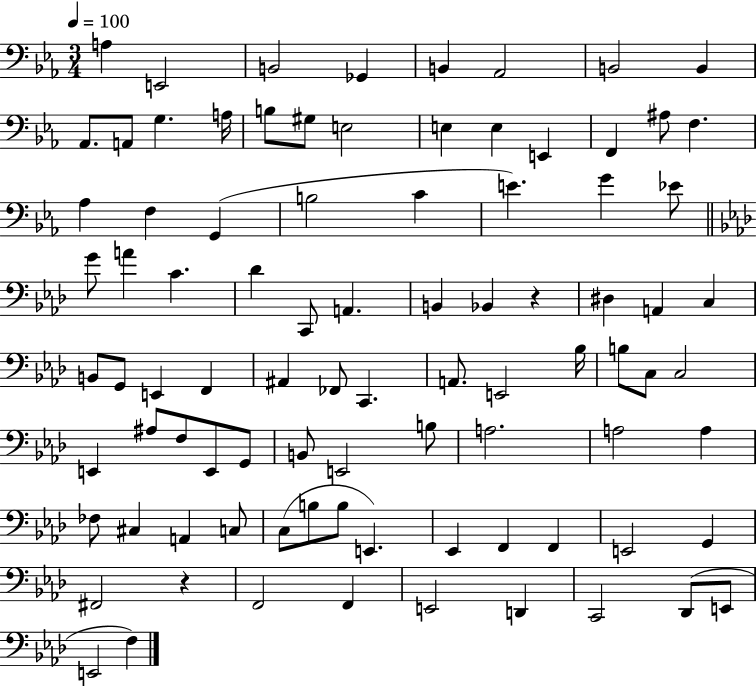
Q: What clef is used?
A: bass